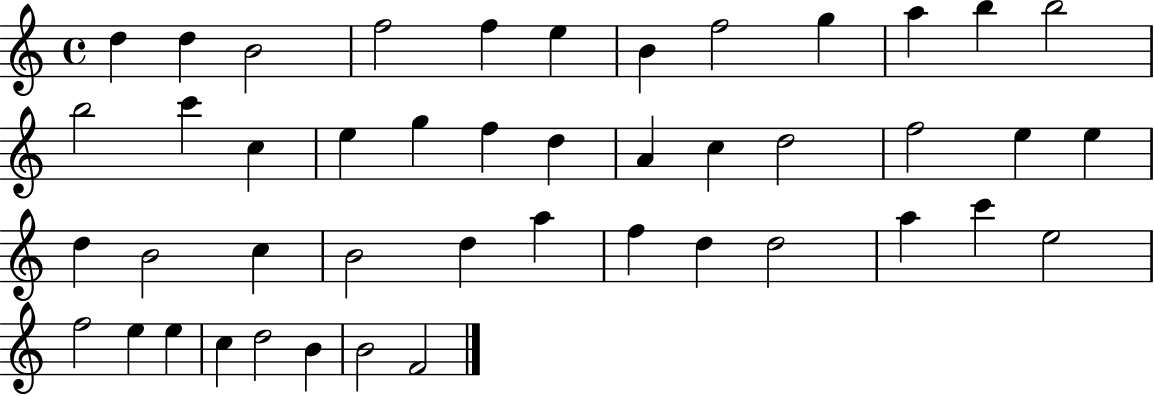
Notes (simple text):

D5/q D5/q B4/h F5/h F5/q E5/q B4/q F5/h G5/q A5/q B5/q B5/h B5/h C6/q C5/q E5/q G5/q F5/q D5/q A4/q C5/q D5/h F5/h E5/q E5/q D5/q B4/h C5/q B4/h D5/q A5/q F5/q D5/q D5/h A5/q C6/q E5/h F5/h E5/q E5/q C5/q D5/h B4/q B4/h F4/h